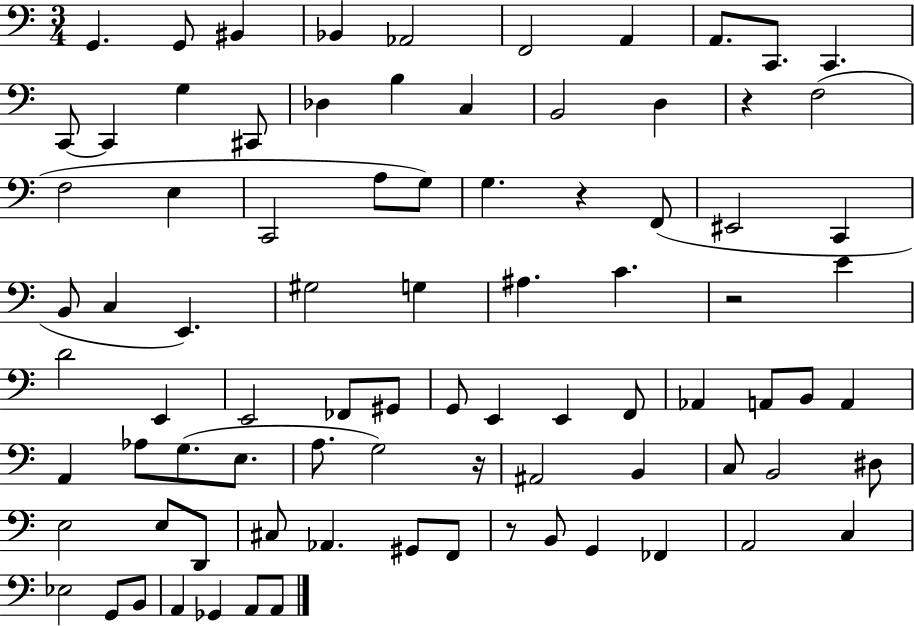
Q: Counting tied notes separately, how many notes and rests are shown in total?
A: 85